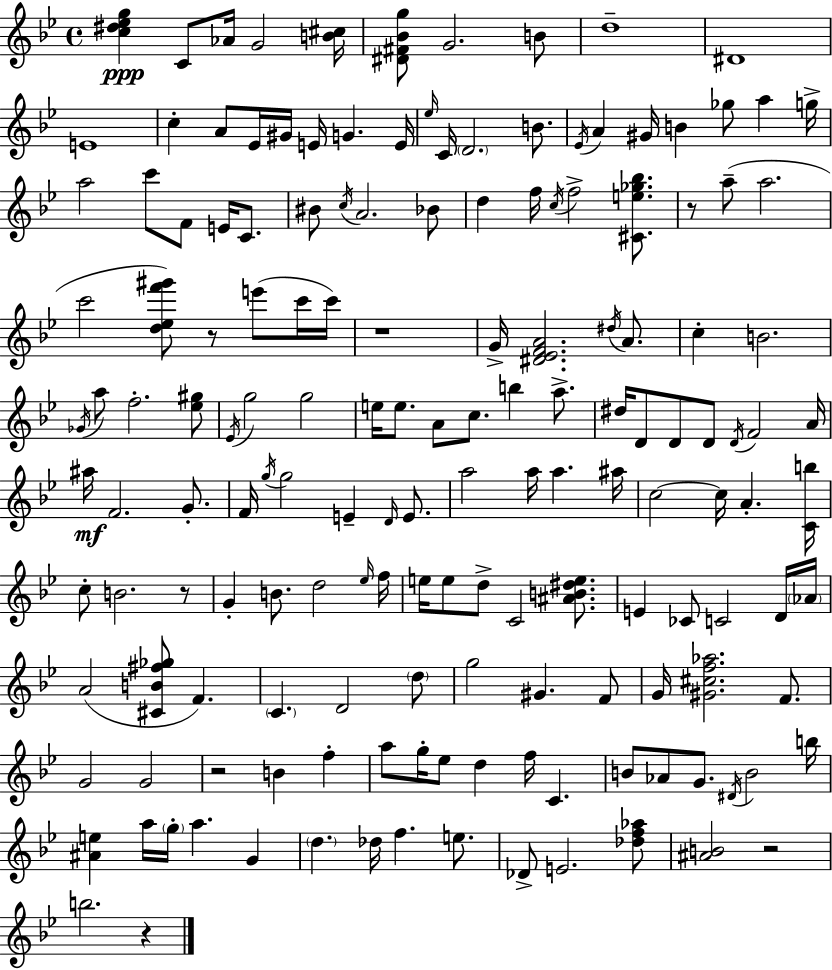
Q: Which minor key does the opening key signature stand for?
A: G minor